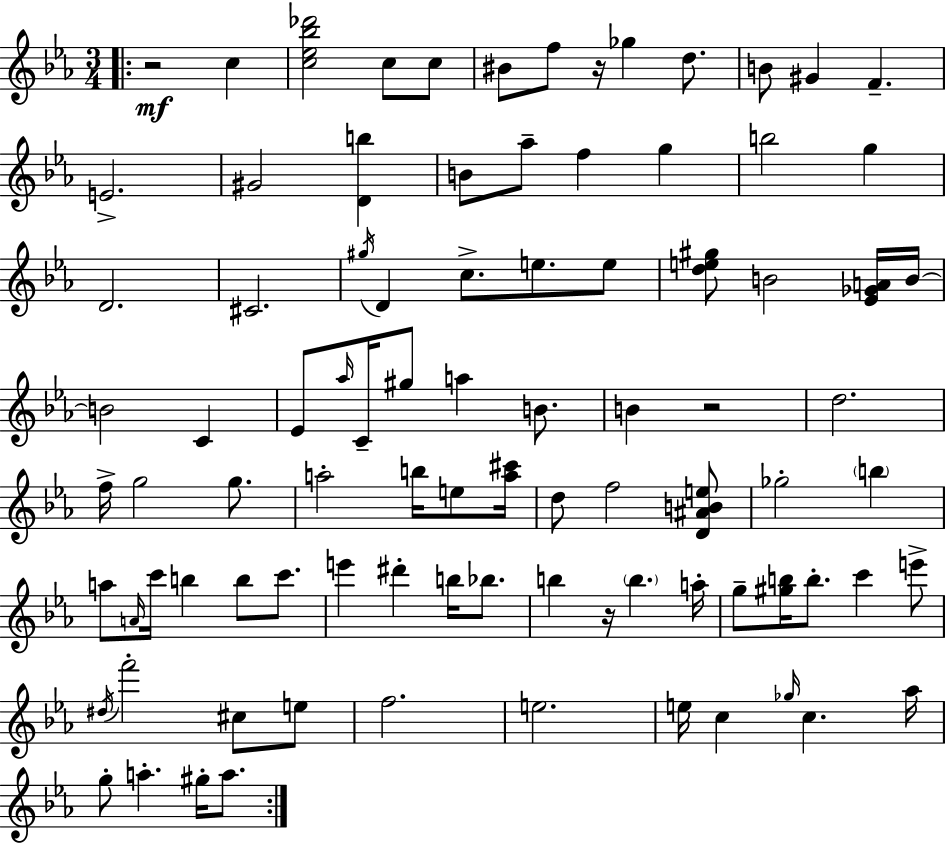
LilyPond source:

{
  \clef treble
  \numericTimeSignature
  \time 3/4
  \key c \minor
  \repeat volta 2 { \bar ".|:" r2\mf c''4 | <c'' ees'' bes'' des'''>2 c''8 c''8 | bis'8 f''8 r16 ges''4 d''8. | b'8 gis'4 f'4.-- | \break e'2.-> | gis'2 <d' b''>4 | b'8 aes''8-- f''4 g''4 | b''2 g''4 | \break d'2. | cis'2. | \acciaccatura { gis''16 } d'4 c''8.-> e''8. e''8 | <d'' e'' gis''>8 b'2 <ees' ges' a'>16 b'16~ | \break b'2 c'4 | ees'8 \grace { aes''16 } c'16-- gis''8 a''4 b'8. | b'4 r2 | d''2. | \break f''16-> g''2 g''8. | a''2-. b''16 e''8 <a'' cis'''>16 | d''8 f''2 <d' ais' b' e''>8 | ges''2-. \parenthesize b''4 | \break a''8 \grace { a'16 } c'''16 b''4 b''8 c'''8. | e'''4 dis'''4-. b''16 bes''8. | b''4 r16 \parenthesize b''4. a''16-. | g''8-- <gis'' b''>16 b''8.-. c'''4 e'''8-> | \break \acciaccatura { dis''16 } f'''2-. cis''8 e''8 | f''2. | e''2. | e''16 c''4 \grace { ges''16 } c''4. aes''16 | \break g''8-. a''4.-. gis''16-. a''8. | }
}